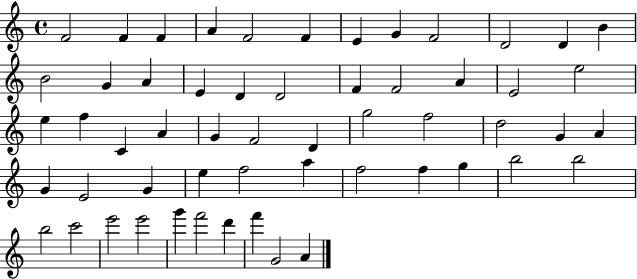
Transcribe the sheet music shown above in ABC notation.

X:1
T:
M:C
L:1/8
K:C
F4 F2 F2 | A2 F4 F2 | E2 G2 F4 | D4 D2 B2 |
B4 G2 A2 | E2 D2 D4 | F2 F4 A2 | E4 e4 |
e2 f2 C2 A2 | G2 F4 D2 | g4 f4 | d4 G2 A2 |
G2 E4 G2 | e2 f4 a2 | f4 f2 g2 | b4 b4 |
b4 c'4 | e'4 e'4 | g'2 f'4 d'2 | f'2 G4 A2 |]